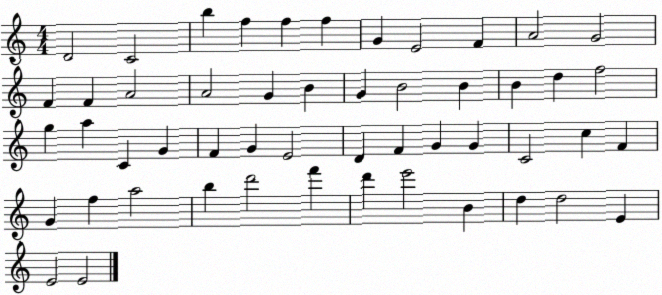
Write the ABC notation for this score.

X:1
T:
M:4/4
L:1/8
K:C
D4 C4 | b2 f2 f2 f2 | G2 E4 F2 | A4 G4 |
F2 F2 A4 | A4 G2 B2 | G2 B4 B2 | B2 d2 f4 |
g2 a2 C2 G2 | F2 G2 E4 | D2 F2 G2 G2 | C4 c2 F2 |
G2 f2 a4 | b2 d'4 f'2 | d'2 e'4 B2 | d2 d4 E2 |
E4 E4 |]